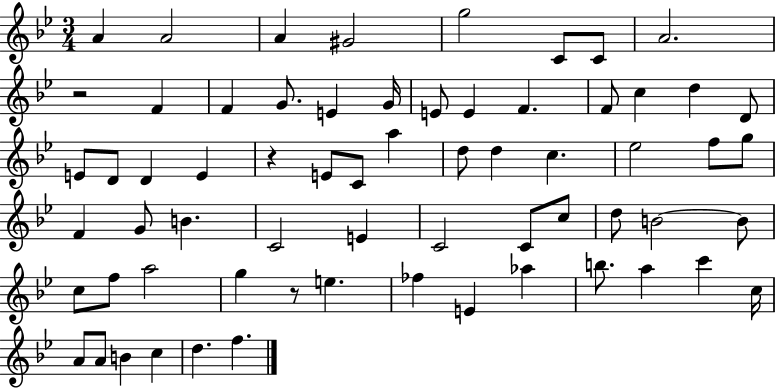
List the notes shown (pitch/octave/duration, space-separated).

A4/q A4/h A4/q G#4/h G5/h C4/e C4/e A4/h. R/h F4/q F4/q G4/e. E4/q G4/s E4/e E4/q F4/q. F4/e C5/q D5/q D4/e E4/e D4/e D4/q E4/q R/q E4/e C4/e A5/q D5/e D5/q C5/q. Eb5/h F5/e G5/e F4/q G4/e B4/q. C4/h E4/q C4/h C4/e C5/e D5/e B4/h B4/e C5/e F5/e A5/h G5/q R/e E5/q. Fb5/q E4/q Ab5/q B5/e. A5/q C6/q C5/s A4/e A4/e B4/q C5/q D5/q. F5/q.